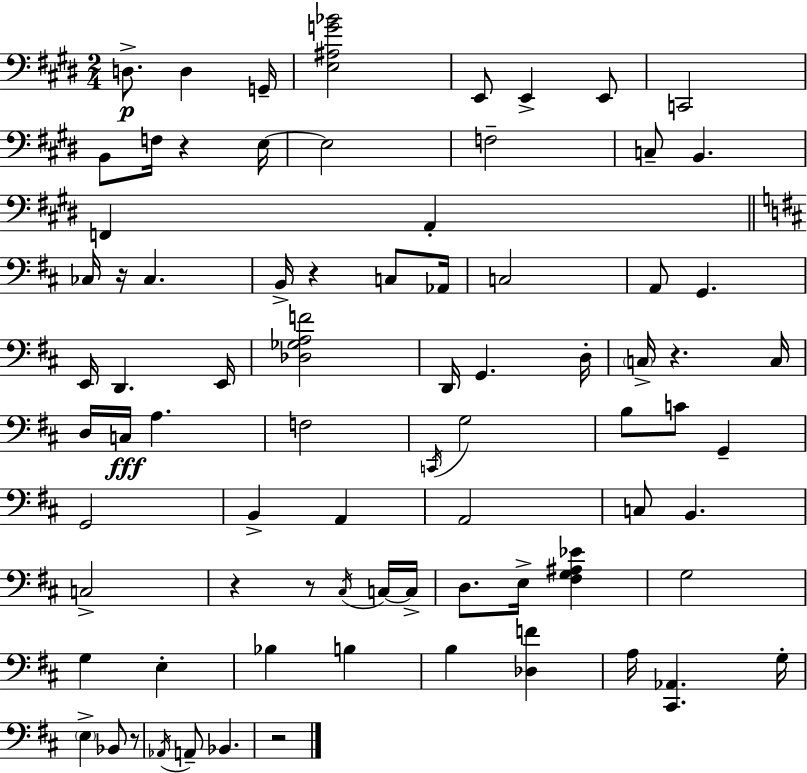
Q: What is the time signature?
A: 2/4